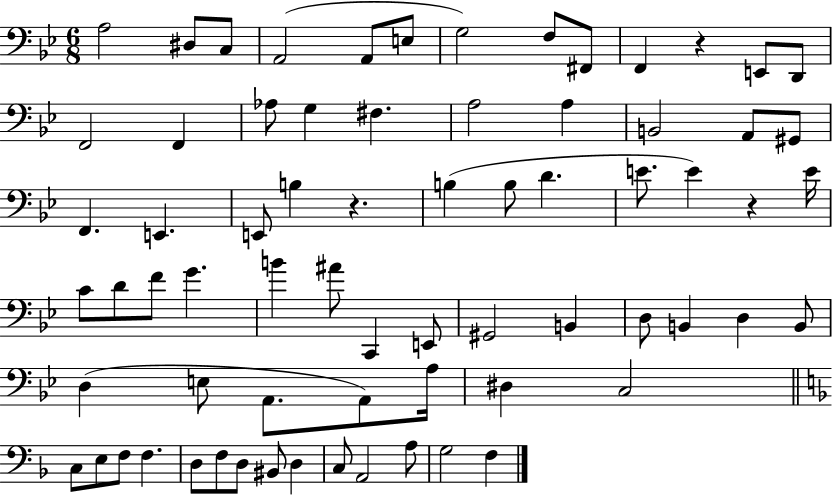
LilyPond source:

{
  \clef bass
  \numericTimeSignature
  \time 6/8
  \key bes \major
  a2 dis8 c8 | a,2( a,8 e8 | g2) f8 fis,8 | f,4 r4 e,8 d,8 | \break f,2 f,4 | aes8 g4 fis4. | a2 a4 | b,2 a,8 gis,8 | \break f,4. e,4. | e,8 b4 r4. | b4( b8 d'4. | e'8. e'4) r4 e'16 | \break c'8 d'8 f'8 g'4. | b'4 ais'8 c,4 e,8 | gis,2 b,4 | d8 b,4 d4 b,8 | \break d4( e8 a,8. a,8) a16 | dis4 c2 | \bar "||" \break \key d \minor c8 e8 f8 f4. | d8 f8 d8 bis,8 d4 | c8 a,2 a8 | g2 f4 | \break \bar "|."
}